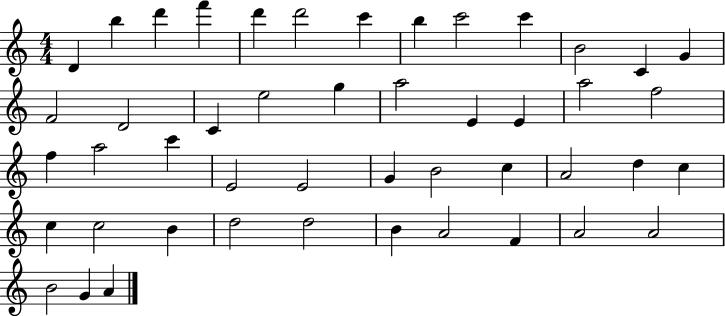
D4/q B5/q D6/q F6/q D6/q D6/h C6/q B5/q C6/h C6/q B4/h C4/q G4/q F4/h D4/h C4/q E5/h G5/q A5/h E4/q E4/q A5/h F5/h F5/q A5/h C6/q E4/h E4/h G4/q B4/h C5/q A4/h D5/q C5/q C5/q C5/h B4/q D5/h D5/h B4/q A4/h F4/q A4/h A4/h B4/h G4/q A4/q